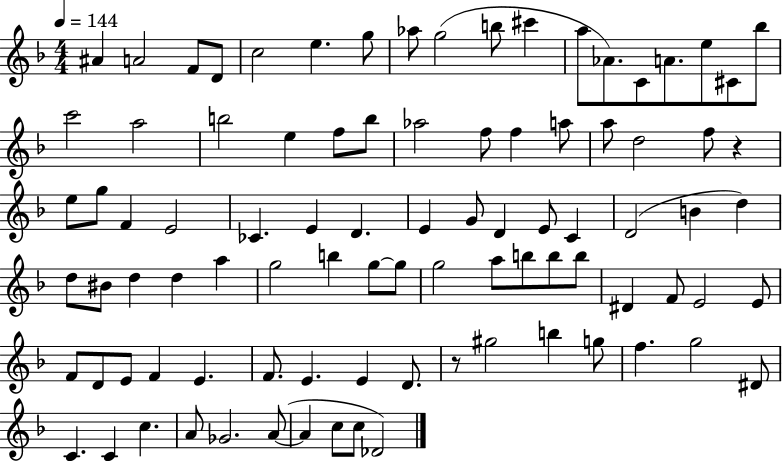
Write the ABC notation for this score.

X:1
T:
M:4/4
L:1/8
Q:1/4=144
K:F
^A2 =A4 F D | c4 e3 g | _a (g4 =b ^c'2 | a _A3/2) C =A3/2 e ^C b |
c'4 a4 | =b4 e2 f =b | _a4 f f2 =a | a d4 f z2 |
e g F2 E4 | _C3 E2 D3 | E2 G D2 E C2 | (D4 =B2 d2) |
d ^B d2 d2 a2 | g4 =b2 g- g | g4 a =b =b =b | ^D2 F E4 E |
F D E F2 E3 | F3/2 E3 E2 D3/2 | z ^g4 =b2 =g | f3 g4 ^D |
C3 C2 c3 | A _G6 (A- | A2 c c _D4) |]